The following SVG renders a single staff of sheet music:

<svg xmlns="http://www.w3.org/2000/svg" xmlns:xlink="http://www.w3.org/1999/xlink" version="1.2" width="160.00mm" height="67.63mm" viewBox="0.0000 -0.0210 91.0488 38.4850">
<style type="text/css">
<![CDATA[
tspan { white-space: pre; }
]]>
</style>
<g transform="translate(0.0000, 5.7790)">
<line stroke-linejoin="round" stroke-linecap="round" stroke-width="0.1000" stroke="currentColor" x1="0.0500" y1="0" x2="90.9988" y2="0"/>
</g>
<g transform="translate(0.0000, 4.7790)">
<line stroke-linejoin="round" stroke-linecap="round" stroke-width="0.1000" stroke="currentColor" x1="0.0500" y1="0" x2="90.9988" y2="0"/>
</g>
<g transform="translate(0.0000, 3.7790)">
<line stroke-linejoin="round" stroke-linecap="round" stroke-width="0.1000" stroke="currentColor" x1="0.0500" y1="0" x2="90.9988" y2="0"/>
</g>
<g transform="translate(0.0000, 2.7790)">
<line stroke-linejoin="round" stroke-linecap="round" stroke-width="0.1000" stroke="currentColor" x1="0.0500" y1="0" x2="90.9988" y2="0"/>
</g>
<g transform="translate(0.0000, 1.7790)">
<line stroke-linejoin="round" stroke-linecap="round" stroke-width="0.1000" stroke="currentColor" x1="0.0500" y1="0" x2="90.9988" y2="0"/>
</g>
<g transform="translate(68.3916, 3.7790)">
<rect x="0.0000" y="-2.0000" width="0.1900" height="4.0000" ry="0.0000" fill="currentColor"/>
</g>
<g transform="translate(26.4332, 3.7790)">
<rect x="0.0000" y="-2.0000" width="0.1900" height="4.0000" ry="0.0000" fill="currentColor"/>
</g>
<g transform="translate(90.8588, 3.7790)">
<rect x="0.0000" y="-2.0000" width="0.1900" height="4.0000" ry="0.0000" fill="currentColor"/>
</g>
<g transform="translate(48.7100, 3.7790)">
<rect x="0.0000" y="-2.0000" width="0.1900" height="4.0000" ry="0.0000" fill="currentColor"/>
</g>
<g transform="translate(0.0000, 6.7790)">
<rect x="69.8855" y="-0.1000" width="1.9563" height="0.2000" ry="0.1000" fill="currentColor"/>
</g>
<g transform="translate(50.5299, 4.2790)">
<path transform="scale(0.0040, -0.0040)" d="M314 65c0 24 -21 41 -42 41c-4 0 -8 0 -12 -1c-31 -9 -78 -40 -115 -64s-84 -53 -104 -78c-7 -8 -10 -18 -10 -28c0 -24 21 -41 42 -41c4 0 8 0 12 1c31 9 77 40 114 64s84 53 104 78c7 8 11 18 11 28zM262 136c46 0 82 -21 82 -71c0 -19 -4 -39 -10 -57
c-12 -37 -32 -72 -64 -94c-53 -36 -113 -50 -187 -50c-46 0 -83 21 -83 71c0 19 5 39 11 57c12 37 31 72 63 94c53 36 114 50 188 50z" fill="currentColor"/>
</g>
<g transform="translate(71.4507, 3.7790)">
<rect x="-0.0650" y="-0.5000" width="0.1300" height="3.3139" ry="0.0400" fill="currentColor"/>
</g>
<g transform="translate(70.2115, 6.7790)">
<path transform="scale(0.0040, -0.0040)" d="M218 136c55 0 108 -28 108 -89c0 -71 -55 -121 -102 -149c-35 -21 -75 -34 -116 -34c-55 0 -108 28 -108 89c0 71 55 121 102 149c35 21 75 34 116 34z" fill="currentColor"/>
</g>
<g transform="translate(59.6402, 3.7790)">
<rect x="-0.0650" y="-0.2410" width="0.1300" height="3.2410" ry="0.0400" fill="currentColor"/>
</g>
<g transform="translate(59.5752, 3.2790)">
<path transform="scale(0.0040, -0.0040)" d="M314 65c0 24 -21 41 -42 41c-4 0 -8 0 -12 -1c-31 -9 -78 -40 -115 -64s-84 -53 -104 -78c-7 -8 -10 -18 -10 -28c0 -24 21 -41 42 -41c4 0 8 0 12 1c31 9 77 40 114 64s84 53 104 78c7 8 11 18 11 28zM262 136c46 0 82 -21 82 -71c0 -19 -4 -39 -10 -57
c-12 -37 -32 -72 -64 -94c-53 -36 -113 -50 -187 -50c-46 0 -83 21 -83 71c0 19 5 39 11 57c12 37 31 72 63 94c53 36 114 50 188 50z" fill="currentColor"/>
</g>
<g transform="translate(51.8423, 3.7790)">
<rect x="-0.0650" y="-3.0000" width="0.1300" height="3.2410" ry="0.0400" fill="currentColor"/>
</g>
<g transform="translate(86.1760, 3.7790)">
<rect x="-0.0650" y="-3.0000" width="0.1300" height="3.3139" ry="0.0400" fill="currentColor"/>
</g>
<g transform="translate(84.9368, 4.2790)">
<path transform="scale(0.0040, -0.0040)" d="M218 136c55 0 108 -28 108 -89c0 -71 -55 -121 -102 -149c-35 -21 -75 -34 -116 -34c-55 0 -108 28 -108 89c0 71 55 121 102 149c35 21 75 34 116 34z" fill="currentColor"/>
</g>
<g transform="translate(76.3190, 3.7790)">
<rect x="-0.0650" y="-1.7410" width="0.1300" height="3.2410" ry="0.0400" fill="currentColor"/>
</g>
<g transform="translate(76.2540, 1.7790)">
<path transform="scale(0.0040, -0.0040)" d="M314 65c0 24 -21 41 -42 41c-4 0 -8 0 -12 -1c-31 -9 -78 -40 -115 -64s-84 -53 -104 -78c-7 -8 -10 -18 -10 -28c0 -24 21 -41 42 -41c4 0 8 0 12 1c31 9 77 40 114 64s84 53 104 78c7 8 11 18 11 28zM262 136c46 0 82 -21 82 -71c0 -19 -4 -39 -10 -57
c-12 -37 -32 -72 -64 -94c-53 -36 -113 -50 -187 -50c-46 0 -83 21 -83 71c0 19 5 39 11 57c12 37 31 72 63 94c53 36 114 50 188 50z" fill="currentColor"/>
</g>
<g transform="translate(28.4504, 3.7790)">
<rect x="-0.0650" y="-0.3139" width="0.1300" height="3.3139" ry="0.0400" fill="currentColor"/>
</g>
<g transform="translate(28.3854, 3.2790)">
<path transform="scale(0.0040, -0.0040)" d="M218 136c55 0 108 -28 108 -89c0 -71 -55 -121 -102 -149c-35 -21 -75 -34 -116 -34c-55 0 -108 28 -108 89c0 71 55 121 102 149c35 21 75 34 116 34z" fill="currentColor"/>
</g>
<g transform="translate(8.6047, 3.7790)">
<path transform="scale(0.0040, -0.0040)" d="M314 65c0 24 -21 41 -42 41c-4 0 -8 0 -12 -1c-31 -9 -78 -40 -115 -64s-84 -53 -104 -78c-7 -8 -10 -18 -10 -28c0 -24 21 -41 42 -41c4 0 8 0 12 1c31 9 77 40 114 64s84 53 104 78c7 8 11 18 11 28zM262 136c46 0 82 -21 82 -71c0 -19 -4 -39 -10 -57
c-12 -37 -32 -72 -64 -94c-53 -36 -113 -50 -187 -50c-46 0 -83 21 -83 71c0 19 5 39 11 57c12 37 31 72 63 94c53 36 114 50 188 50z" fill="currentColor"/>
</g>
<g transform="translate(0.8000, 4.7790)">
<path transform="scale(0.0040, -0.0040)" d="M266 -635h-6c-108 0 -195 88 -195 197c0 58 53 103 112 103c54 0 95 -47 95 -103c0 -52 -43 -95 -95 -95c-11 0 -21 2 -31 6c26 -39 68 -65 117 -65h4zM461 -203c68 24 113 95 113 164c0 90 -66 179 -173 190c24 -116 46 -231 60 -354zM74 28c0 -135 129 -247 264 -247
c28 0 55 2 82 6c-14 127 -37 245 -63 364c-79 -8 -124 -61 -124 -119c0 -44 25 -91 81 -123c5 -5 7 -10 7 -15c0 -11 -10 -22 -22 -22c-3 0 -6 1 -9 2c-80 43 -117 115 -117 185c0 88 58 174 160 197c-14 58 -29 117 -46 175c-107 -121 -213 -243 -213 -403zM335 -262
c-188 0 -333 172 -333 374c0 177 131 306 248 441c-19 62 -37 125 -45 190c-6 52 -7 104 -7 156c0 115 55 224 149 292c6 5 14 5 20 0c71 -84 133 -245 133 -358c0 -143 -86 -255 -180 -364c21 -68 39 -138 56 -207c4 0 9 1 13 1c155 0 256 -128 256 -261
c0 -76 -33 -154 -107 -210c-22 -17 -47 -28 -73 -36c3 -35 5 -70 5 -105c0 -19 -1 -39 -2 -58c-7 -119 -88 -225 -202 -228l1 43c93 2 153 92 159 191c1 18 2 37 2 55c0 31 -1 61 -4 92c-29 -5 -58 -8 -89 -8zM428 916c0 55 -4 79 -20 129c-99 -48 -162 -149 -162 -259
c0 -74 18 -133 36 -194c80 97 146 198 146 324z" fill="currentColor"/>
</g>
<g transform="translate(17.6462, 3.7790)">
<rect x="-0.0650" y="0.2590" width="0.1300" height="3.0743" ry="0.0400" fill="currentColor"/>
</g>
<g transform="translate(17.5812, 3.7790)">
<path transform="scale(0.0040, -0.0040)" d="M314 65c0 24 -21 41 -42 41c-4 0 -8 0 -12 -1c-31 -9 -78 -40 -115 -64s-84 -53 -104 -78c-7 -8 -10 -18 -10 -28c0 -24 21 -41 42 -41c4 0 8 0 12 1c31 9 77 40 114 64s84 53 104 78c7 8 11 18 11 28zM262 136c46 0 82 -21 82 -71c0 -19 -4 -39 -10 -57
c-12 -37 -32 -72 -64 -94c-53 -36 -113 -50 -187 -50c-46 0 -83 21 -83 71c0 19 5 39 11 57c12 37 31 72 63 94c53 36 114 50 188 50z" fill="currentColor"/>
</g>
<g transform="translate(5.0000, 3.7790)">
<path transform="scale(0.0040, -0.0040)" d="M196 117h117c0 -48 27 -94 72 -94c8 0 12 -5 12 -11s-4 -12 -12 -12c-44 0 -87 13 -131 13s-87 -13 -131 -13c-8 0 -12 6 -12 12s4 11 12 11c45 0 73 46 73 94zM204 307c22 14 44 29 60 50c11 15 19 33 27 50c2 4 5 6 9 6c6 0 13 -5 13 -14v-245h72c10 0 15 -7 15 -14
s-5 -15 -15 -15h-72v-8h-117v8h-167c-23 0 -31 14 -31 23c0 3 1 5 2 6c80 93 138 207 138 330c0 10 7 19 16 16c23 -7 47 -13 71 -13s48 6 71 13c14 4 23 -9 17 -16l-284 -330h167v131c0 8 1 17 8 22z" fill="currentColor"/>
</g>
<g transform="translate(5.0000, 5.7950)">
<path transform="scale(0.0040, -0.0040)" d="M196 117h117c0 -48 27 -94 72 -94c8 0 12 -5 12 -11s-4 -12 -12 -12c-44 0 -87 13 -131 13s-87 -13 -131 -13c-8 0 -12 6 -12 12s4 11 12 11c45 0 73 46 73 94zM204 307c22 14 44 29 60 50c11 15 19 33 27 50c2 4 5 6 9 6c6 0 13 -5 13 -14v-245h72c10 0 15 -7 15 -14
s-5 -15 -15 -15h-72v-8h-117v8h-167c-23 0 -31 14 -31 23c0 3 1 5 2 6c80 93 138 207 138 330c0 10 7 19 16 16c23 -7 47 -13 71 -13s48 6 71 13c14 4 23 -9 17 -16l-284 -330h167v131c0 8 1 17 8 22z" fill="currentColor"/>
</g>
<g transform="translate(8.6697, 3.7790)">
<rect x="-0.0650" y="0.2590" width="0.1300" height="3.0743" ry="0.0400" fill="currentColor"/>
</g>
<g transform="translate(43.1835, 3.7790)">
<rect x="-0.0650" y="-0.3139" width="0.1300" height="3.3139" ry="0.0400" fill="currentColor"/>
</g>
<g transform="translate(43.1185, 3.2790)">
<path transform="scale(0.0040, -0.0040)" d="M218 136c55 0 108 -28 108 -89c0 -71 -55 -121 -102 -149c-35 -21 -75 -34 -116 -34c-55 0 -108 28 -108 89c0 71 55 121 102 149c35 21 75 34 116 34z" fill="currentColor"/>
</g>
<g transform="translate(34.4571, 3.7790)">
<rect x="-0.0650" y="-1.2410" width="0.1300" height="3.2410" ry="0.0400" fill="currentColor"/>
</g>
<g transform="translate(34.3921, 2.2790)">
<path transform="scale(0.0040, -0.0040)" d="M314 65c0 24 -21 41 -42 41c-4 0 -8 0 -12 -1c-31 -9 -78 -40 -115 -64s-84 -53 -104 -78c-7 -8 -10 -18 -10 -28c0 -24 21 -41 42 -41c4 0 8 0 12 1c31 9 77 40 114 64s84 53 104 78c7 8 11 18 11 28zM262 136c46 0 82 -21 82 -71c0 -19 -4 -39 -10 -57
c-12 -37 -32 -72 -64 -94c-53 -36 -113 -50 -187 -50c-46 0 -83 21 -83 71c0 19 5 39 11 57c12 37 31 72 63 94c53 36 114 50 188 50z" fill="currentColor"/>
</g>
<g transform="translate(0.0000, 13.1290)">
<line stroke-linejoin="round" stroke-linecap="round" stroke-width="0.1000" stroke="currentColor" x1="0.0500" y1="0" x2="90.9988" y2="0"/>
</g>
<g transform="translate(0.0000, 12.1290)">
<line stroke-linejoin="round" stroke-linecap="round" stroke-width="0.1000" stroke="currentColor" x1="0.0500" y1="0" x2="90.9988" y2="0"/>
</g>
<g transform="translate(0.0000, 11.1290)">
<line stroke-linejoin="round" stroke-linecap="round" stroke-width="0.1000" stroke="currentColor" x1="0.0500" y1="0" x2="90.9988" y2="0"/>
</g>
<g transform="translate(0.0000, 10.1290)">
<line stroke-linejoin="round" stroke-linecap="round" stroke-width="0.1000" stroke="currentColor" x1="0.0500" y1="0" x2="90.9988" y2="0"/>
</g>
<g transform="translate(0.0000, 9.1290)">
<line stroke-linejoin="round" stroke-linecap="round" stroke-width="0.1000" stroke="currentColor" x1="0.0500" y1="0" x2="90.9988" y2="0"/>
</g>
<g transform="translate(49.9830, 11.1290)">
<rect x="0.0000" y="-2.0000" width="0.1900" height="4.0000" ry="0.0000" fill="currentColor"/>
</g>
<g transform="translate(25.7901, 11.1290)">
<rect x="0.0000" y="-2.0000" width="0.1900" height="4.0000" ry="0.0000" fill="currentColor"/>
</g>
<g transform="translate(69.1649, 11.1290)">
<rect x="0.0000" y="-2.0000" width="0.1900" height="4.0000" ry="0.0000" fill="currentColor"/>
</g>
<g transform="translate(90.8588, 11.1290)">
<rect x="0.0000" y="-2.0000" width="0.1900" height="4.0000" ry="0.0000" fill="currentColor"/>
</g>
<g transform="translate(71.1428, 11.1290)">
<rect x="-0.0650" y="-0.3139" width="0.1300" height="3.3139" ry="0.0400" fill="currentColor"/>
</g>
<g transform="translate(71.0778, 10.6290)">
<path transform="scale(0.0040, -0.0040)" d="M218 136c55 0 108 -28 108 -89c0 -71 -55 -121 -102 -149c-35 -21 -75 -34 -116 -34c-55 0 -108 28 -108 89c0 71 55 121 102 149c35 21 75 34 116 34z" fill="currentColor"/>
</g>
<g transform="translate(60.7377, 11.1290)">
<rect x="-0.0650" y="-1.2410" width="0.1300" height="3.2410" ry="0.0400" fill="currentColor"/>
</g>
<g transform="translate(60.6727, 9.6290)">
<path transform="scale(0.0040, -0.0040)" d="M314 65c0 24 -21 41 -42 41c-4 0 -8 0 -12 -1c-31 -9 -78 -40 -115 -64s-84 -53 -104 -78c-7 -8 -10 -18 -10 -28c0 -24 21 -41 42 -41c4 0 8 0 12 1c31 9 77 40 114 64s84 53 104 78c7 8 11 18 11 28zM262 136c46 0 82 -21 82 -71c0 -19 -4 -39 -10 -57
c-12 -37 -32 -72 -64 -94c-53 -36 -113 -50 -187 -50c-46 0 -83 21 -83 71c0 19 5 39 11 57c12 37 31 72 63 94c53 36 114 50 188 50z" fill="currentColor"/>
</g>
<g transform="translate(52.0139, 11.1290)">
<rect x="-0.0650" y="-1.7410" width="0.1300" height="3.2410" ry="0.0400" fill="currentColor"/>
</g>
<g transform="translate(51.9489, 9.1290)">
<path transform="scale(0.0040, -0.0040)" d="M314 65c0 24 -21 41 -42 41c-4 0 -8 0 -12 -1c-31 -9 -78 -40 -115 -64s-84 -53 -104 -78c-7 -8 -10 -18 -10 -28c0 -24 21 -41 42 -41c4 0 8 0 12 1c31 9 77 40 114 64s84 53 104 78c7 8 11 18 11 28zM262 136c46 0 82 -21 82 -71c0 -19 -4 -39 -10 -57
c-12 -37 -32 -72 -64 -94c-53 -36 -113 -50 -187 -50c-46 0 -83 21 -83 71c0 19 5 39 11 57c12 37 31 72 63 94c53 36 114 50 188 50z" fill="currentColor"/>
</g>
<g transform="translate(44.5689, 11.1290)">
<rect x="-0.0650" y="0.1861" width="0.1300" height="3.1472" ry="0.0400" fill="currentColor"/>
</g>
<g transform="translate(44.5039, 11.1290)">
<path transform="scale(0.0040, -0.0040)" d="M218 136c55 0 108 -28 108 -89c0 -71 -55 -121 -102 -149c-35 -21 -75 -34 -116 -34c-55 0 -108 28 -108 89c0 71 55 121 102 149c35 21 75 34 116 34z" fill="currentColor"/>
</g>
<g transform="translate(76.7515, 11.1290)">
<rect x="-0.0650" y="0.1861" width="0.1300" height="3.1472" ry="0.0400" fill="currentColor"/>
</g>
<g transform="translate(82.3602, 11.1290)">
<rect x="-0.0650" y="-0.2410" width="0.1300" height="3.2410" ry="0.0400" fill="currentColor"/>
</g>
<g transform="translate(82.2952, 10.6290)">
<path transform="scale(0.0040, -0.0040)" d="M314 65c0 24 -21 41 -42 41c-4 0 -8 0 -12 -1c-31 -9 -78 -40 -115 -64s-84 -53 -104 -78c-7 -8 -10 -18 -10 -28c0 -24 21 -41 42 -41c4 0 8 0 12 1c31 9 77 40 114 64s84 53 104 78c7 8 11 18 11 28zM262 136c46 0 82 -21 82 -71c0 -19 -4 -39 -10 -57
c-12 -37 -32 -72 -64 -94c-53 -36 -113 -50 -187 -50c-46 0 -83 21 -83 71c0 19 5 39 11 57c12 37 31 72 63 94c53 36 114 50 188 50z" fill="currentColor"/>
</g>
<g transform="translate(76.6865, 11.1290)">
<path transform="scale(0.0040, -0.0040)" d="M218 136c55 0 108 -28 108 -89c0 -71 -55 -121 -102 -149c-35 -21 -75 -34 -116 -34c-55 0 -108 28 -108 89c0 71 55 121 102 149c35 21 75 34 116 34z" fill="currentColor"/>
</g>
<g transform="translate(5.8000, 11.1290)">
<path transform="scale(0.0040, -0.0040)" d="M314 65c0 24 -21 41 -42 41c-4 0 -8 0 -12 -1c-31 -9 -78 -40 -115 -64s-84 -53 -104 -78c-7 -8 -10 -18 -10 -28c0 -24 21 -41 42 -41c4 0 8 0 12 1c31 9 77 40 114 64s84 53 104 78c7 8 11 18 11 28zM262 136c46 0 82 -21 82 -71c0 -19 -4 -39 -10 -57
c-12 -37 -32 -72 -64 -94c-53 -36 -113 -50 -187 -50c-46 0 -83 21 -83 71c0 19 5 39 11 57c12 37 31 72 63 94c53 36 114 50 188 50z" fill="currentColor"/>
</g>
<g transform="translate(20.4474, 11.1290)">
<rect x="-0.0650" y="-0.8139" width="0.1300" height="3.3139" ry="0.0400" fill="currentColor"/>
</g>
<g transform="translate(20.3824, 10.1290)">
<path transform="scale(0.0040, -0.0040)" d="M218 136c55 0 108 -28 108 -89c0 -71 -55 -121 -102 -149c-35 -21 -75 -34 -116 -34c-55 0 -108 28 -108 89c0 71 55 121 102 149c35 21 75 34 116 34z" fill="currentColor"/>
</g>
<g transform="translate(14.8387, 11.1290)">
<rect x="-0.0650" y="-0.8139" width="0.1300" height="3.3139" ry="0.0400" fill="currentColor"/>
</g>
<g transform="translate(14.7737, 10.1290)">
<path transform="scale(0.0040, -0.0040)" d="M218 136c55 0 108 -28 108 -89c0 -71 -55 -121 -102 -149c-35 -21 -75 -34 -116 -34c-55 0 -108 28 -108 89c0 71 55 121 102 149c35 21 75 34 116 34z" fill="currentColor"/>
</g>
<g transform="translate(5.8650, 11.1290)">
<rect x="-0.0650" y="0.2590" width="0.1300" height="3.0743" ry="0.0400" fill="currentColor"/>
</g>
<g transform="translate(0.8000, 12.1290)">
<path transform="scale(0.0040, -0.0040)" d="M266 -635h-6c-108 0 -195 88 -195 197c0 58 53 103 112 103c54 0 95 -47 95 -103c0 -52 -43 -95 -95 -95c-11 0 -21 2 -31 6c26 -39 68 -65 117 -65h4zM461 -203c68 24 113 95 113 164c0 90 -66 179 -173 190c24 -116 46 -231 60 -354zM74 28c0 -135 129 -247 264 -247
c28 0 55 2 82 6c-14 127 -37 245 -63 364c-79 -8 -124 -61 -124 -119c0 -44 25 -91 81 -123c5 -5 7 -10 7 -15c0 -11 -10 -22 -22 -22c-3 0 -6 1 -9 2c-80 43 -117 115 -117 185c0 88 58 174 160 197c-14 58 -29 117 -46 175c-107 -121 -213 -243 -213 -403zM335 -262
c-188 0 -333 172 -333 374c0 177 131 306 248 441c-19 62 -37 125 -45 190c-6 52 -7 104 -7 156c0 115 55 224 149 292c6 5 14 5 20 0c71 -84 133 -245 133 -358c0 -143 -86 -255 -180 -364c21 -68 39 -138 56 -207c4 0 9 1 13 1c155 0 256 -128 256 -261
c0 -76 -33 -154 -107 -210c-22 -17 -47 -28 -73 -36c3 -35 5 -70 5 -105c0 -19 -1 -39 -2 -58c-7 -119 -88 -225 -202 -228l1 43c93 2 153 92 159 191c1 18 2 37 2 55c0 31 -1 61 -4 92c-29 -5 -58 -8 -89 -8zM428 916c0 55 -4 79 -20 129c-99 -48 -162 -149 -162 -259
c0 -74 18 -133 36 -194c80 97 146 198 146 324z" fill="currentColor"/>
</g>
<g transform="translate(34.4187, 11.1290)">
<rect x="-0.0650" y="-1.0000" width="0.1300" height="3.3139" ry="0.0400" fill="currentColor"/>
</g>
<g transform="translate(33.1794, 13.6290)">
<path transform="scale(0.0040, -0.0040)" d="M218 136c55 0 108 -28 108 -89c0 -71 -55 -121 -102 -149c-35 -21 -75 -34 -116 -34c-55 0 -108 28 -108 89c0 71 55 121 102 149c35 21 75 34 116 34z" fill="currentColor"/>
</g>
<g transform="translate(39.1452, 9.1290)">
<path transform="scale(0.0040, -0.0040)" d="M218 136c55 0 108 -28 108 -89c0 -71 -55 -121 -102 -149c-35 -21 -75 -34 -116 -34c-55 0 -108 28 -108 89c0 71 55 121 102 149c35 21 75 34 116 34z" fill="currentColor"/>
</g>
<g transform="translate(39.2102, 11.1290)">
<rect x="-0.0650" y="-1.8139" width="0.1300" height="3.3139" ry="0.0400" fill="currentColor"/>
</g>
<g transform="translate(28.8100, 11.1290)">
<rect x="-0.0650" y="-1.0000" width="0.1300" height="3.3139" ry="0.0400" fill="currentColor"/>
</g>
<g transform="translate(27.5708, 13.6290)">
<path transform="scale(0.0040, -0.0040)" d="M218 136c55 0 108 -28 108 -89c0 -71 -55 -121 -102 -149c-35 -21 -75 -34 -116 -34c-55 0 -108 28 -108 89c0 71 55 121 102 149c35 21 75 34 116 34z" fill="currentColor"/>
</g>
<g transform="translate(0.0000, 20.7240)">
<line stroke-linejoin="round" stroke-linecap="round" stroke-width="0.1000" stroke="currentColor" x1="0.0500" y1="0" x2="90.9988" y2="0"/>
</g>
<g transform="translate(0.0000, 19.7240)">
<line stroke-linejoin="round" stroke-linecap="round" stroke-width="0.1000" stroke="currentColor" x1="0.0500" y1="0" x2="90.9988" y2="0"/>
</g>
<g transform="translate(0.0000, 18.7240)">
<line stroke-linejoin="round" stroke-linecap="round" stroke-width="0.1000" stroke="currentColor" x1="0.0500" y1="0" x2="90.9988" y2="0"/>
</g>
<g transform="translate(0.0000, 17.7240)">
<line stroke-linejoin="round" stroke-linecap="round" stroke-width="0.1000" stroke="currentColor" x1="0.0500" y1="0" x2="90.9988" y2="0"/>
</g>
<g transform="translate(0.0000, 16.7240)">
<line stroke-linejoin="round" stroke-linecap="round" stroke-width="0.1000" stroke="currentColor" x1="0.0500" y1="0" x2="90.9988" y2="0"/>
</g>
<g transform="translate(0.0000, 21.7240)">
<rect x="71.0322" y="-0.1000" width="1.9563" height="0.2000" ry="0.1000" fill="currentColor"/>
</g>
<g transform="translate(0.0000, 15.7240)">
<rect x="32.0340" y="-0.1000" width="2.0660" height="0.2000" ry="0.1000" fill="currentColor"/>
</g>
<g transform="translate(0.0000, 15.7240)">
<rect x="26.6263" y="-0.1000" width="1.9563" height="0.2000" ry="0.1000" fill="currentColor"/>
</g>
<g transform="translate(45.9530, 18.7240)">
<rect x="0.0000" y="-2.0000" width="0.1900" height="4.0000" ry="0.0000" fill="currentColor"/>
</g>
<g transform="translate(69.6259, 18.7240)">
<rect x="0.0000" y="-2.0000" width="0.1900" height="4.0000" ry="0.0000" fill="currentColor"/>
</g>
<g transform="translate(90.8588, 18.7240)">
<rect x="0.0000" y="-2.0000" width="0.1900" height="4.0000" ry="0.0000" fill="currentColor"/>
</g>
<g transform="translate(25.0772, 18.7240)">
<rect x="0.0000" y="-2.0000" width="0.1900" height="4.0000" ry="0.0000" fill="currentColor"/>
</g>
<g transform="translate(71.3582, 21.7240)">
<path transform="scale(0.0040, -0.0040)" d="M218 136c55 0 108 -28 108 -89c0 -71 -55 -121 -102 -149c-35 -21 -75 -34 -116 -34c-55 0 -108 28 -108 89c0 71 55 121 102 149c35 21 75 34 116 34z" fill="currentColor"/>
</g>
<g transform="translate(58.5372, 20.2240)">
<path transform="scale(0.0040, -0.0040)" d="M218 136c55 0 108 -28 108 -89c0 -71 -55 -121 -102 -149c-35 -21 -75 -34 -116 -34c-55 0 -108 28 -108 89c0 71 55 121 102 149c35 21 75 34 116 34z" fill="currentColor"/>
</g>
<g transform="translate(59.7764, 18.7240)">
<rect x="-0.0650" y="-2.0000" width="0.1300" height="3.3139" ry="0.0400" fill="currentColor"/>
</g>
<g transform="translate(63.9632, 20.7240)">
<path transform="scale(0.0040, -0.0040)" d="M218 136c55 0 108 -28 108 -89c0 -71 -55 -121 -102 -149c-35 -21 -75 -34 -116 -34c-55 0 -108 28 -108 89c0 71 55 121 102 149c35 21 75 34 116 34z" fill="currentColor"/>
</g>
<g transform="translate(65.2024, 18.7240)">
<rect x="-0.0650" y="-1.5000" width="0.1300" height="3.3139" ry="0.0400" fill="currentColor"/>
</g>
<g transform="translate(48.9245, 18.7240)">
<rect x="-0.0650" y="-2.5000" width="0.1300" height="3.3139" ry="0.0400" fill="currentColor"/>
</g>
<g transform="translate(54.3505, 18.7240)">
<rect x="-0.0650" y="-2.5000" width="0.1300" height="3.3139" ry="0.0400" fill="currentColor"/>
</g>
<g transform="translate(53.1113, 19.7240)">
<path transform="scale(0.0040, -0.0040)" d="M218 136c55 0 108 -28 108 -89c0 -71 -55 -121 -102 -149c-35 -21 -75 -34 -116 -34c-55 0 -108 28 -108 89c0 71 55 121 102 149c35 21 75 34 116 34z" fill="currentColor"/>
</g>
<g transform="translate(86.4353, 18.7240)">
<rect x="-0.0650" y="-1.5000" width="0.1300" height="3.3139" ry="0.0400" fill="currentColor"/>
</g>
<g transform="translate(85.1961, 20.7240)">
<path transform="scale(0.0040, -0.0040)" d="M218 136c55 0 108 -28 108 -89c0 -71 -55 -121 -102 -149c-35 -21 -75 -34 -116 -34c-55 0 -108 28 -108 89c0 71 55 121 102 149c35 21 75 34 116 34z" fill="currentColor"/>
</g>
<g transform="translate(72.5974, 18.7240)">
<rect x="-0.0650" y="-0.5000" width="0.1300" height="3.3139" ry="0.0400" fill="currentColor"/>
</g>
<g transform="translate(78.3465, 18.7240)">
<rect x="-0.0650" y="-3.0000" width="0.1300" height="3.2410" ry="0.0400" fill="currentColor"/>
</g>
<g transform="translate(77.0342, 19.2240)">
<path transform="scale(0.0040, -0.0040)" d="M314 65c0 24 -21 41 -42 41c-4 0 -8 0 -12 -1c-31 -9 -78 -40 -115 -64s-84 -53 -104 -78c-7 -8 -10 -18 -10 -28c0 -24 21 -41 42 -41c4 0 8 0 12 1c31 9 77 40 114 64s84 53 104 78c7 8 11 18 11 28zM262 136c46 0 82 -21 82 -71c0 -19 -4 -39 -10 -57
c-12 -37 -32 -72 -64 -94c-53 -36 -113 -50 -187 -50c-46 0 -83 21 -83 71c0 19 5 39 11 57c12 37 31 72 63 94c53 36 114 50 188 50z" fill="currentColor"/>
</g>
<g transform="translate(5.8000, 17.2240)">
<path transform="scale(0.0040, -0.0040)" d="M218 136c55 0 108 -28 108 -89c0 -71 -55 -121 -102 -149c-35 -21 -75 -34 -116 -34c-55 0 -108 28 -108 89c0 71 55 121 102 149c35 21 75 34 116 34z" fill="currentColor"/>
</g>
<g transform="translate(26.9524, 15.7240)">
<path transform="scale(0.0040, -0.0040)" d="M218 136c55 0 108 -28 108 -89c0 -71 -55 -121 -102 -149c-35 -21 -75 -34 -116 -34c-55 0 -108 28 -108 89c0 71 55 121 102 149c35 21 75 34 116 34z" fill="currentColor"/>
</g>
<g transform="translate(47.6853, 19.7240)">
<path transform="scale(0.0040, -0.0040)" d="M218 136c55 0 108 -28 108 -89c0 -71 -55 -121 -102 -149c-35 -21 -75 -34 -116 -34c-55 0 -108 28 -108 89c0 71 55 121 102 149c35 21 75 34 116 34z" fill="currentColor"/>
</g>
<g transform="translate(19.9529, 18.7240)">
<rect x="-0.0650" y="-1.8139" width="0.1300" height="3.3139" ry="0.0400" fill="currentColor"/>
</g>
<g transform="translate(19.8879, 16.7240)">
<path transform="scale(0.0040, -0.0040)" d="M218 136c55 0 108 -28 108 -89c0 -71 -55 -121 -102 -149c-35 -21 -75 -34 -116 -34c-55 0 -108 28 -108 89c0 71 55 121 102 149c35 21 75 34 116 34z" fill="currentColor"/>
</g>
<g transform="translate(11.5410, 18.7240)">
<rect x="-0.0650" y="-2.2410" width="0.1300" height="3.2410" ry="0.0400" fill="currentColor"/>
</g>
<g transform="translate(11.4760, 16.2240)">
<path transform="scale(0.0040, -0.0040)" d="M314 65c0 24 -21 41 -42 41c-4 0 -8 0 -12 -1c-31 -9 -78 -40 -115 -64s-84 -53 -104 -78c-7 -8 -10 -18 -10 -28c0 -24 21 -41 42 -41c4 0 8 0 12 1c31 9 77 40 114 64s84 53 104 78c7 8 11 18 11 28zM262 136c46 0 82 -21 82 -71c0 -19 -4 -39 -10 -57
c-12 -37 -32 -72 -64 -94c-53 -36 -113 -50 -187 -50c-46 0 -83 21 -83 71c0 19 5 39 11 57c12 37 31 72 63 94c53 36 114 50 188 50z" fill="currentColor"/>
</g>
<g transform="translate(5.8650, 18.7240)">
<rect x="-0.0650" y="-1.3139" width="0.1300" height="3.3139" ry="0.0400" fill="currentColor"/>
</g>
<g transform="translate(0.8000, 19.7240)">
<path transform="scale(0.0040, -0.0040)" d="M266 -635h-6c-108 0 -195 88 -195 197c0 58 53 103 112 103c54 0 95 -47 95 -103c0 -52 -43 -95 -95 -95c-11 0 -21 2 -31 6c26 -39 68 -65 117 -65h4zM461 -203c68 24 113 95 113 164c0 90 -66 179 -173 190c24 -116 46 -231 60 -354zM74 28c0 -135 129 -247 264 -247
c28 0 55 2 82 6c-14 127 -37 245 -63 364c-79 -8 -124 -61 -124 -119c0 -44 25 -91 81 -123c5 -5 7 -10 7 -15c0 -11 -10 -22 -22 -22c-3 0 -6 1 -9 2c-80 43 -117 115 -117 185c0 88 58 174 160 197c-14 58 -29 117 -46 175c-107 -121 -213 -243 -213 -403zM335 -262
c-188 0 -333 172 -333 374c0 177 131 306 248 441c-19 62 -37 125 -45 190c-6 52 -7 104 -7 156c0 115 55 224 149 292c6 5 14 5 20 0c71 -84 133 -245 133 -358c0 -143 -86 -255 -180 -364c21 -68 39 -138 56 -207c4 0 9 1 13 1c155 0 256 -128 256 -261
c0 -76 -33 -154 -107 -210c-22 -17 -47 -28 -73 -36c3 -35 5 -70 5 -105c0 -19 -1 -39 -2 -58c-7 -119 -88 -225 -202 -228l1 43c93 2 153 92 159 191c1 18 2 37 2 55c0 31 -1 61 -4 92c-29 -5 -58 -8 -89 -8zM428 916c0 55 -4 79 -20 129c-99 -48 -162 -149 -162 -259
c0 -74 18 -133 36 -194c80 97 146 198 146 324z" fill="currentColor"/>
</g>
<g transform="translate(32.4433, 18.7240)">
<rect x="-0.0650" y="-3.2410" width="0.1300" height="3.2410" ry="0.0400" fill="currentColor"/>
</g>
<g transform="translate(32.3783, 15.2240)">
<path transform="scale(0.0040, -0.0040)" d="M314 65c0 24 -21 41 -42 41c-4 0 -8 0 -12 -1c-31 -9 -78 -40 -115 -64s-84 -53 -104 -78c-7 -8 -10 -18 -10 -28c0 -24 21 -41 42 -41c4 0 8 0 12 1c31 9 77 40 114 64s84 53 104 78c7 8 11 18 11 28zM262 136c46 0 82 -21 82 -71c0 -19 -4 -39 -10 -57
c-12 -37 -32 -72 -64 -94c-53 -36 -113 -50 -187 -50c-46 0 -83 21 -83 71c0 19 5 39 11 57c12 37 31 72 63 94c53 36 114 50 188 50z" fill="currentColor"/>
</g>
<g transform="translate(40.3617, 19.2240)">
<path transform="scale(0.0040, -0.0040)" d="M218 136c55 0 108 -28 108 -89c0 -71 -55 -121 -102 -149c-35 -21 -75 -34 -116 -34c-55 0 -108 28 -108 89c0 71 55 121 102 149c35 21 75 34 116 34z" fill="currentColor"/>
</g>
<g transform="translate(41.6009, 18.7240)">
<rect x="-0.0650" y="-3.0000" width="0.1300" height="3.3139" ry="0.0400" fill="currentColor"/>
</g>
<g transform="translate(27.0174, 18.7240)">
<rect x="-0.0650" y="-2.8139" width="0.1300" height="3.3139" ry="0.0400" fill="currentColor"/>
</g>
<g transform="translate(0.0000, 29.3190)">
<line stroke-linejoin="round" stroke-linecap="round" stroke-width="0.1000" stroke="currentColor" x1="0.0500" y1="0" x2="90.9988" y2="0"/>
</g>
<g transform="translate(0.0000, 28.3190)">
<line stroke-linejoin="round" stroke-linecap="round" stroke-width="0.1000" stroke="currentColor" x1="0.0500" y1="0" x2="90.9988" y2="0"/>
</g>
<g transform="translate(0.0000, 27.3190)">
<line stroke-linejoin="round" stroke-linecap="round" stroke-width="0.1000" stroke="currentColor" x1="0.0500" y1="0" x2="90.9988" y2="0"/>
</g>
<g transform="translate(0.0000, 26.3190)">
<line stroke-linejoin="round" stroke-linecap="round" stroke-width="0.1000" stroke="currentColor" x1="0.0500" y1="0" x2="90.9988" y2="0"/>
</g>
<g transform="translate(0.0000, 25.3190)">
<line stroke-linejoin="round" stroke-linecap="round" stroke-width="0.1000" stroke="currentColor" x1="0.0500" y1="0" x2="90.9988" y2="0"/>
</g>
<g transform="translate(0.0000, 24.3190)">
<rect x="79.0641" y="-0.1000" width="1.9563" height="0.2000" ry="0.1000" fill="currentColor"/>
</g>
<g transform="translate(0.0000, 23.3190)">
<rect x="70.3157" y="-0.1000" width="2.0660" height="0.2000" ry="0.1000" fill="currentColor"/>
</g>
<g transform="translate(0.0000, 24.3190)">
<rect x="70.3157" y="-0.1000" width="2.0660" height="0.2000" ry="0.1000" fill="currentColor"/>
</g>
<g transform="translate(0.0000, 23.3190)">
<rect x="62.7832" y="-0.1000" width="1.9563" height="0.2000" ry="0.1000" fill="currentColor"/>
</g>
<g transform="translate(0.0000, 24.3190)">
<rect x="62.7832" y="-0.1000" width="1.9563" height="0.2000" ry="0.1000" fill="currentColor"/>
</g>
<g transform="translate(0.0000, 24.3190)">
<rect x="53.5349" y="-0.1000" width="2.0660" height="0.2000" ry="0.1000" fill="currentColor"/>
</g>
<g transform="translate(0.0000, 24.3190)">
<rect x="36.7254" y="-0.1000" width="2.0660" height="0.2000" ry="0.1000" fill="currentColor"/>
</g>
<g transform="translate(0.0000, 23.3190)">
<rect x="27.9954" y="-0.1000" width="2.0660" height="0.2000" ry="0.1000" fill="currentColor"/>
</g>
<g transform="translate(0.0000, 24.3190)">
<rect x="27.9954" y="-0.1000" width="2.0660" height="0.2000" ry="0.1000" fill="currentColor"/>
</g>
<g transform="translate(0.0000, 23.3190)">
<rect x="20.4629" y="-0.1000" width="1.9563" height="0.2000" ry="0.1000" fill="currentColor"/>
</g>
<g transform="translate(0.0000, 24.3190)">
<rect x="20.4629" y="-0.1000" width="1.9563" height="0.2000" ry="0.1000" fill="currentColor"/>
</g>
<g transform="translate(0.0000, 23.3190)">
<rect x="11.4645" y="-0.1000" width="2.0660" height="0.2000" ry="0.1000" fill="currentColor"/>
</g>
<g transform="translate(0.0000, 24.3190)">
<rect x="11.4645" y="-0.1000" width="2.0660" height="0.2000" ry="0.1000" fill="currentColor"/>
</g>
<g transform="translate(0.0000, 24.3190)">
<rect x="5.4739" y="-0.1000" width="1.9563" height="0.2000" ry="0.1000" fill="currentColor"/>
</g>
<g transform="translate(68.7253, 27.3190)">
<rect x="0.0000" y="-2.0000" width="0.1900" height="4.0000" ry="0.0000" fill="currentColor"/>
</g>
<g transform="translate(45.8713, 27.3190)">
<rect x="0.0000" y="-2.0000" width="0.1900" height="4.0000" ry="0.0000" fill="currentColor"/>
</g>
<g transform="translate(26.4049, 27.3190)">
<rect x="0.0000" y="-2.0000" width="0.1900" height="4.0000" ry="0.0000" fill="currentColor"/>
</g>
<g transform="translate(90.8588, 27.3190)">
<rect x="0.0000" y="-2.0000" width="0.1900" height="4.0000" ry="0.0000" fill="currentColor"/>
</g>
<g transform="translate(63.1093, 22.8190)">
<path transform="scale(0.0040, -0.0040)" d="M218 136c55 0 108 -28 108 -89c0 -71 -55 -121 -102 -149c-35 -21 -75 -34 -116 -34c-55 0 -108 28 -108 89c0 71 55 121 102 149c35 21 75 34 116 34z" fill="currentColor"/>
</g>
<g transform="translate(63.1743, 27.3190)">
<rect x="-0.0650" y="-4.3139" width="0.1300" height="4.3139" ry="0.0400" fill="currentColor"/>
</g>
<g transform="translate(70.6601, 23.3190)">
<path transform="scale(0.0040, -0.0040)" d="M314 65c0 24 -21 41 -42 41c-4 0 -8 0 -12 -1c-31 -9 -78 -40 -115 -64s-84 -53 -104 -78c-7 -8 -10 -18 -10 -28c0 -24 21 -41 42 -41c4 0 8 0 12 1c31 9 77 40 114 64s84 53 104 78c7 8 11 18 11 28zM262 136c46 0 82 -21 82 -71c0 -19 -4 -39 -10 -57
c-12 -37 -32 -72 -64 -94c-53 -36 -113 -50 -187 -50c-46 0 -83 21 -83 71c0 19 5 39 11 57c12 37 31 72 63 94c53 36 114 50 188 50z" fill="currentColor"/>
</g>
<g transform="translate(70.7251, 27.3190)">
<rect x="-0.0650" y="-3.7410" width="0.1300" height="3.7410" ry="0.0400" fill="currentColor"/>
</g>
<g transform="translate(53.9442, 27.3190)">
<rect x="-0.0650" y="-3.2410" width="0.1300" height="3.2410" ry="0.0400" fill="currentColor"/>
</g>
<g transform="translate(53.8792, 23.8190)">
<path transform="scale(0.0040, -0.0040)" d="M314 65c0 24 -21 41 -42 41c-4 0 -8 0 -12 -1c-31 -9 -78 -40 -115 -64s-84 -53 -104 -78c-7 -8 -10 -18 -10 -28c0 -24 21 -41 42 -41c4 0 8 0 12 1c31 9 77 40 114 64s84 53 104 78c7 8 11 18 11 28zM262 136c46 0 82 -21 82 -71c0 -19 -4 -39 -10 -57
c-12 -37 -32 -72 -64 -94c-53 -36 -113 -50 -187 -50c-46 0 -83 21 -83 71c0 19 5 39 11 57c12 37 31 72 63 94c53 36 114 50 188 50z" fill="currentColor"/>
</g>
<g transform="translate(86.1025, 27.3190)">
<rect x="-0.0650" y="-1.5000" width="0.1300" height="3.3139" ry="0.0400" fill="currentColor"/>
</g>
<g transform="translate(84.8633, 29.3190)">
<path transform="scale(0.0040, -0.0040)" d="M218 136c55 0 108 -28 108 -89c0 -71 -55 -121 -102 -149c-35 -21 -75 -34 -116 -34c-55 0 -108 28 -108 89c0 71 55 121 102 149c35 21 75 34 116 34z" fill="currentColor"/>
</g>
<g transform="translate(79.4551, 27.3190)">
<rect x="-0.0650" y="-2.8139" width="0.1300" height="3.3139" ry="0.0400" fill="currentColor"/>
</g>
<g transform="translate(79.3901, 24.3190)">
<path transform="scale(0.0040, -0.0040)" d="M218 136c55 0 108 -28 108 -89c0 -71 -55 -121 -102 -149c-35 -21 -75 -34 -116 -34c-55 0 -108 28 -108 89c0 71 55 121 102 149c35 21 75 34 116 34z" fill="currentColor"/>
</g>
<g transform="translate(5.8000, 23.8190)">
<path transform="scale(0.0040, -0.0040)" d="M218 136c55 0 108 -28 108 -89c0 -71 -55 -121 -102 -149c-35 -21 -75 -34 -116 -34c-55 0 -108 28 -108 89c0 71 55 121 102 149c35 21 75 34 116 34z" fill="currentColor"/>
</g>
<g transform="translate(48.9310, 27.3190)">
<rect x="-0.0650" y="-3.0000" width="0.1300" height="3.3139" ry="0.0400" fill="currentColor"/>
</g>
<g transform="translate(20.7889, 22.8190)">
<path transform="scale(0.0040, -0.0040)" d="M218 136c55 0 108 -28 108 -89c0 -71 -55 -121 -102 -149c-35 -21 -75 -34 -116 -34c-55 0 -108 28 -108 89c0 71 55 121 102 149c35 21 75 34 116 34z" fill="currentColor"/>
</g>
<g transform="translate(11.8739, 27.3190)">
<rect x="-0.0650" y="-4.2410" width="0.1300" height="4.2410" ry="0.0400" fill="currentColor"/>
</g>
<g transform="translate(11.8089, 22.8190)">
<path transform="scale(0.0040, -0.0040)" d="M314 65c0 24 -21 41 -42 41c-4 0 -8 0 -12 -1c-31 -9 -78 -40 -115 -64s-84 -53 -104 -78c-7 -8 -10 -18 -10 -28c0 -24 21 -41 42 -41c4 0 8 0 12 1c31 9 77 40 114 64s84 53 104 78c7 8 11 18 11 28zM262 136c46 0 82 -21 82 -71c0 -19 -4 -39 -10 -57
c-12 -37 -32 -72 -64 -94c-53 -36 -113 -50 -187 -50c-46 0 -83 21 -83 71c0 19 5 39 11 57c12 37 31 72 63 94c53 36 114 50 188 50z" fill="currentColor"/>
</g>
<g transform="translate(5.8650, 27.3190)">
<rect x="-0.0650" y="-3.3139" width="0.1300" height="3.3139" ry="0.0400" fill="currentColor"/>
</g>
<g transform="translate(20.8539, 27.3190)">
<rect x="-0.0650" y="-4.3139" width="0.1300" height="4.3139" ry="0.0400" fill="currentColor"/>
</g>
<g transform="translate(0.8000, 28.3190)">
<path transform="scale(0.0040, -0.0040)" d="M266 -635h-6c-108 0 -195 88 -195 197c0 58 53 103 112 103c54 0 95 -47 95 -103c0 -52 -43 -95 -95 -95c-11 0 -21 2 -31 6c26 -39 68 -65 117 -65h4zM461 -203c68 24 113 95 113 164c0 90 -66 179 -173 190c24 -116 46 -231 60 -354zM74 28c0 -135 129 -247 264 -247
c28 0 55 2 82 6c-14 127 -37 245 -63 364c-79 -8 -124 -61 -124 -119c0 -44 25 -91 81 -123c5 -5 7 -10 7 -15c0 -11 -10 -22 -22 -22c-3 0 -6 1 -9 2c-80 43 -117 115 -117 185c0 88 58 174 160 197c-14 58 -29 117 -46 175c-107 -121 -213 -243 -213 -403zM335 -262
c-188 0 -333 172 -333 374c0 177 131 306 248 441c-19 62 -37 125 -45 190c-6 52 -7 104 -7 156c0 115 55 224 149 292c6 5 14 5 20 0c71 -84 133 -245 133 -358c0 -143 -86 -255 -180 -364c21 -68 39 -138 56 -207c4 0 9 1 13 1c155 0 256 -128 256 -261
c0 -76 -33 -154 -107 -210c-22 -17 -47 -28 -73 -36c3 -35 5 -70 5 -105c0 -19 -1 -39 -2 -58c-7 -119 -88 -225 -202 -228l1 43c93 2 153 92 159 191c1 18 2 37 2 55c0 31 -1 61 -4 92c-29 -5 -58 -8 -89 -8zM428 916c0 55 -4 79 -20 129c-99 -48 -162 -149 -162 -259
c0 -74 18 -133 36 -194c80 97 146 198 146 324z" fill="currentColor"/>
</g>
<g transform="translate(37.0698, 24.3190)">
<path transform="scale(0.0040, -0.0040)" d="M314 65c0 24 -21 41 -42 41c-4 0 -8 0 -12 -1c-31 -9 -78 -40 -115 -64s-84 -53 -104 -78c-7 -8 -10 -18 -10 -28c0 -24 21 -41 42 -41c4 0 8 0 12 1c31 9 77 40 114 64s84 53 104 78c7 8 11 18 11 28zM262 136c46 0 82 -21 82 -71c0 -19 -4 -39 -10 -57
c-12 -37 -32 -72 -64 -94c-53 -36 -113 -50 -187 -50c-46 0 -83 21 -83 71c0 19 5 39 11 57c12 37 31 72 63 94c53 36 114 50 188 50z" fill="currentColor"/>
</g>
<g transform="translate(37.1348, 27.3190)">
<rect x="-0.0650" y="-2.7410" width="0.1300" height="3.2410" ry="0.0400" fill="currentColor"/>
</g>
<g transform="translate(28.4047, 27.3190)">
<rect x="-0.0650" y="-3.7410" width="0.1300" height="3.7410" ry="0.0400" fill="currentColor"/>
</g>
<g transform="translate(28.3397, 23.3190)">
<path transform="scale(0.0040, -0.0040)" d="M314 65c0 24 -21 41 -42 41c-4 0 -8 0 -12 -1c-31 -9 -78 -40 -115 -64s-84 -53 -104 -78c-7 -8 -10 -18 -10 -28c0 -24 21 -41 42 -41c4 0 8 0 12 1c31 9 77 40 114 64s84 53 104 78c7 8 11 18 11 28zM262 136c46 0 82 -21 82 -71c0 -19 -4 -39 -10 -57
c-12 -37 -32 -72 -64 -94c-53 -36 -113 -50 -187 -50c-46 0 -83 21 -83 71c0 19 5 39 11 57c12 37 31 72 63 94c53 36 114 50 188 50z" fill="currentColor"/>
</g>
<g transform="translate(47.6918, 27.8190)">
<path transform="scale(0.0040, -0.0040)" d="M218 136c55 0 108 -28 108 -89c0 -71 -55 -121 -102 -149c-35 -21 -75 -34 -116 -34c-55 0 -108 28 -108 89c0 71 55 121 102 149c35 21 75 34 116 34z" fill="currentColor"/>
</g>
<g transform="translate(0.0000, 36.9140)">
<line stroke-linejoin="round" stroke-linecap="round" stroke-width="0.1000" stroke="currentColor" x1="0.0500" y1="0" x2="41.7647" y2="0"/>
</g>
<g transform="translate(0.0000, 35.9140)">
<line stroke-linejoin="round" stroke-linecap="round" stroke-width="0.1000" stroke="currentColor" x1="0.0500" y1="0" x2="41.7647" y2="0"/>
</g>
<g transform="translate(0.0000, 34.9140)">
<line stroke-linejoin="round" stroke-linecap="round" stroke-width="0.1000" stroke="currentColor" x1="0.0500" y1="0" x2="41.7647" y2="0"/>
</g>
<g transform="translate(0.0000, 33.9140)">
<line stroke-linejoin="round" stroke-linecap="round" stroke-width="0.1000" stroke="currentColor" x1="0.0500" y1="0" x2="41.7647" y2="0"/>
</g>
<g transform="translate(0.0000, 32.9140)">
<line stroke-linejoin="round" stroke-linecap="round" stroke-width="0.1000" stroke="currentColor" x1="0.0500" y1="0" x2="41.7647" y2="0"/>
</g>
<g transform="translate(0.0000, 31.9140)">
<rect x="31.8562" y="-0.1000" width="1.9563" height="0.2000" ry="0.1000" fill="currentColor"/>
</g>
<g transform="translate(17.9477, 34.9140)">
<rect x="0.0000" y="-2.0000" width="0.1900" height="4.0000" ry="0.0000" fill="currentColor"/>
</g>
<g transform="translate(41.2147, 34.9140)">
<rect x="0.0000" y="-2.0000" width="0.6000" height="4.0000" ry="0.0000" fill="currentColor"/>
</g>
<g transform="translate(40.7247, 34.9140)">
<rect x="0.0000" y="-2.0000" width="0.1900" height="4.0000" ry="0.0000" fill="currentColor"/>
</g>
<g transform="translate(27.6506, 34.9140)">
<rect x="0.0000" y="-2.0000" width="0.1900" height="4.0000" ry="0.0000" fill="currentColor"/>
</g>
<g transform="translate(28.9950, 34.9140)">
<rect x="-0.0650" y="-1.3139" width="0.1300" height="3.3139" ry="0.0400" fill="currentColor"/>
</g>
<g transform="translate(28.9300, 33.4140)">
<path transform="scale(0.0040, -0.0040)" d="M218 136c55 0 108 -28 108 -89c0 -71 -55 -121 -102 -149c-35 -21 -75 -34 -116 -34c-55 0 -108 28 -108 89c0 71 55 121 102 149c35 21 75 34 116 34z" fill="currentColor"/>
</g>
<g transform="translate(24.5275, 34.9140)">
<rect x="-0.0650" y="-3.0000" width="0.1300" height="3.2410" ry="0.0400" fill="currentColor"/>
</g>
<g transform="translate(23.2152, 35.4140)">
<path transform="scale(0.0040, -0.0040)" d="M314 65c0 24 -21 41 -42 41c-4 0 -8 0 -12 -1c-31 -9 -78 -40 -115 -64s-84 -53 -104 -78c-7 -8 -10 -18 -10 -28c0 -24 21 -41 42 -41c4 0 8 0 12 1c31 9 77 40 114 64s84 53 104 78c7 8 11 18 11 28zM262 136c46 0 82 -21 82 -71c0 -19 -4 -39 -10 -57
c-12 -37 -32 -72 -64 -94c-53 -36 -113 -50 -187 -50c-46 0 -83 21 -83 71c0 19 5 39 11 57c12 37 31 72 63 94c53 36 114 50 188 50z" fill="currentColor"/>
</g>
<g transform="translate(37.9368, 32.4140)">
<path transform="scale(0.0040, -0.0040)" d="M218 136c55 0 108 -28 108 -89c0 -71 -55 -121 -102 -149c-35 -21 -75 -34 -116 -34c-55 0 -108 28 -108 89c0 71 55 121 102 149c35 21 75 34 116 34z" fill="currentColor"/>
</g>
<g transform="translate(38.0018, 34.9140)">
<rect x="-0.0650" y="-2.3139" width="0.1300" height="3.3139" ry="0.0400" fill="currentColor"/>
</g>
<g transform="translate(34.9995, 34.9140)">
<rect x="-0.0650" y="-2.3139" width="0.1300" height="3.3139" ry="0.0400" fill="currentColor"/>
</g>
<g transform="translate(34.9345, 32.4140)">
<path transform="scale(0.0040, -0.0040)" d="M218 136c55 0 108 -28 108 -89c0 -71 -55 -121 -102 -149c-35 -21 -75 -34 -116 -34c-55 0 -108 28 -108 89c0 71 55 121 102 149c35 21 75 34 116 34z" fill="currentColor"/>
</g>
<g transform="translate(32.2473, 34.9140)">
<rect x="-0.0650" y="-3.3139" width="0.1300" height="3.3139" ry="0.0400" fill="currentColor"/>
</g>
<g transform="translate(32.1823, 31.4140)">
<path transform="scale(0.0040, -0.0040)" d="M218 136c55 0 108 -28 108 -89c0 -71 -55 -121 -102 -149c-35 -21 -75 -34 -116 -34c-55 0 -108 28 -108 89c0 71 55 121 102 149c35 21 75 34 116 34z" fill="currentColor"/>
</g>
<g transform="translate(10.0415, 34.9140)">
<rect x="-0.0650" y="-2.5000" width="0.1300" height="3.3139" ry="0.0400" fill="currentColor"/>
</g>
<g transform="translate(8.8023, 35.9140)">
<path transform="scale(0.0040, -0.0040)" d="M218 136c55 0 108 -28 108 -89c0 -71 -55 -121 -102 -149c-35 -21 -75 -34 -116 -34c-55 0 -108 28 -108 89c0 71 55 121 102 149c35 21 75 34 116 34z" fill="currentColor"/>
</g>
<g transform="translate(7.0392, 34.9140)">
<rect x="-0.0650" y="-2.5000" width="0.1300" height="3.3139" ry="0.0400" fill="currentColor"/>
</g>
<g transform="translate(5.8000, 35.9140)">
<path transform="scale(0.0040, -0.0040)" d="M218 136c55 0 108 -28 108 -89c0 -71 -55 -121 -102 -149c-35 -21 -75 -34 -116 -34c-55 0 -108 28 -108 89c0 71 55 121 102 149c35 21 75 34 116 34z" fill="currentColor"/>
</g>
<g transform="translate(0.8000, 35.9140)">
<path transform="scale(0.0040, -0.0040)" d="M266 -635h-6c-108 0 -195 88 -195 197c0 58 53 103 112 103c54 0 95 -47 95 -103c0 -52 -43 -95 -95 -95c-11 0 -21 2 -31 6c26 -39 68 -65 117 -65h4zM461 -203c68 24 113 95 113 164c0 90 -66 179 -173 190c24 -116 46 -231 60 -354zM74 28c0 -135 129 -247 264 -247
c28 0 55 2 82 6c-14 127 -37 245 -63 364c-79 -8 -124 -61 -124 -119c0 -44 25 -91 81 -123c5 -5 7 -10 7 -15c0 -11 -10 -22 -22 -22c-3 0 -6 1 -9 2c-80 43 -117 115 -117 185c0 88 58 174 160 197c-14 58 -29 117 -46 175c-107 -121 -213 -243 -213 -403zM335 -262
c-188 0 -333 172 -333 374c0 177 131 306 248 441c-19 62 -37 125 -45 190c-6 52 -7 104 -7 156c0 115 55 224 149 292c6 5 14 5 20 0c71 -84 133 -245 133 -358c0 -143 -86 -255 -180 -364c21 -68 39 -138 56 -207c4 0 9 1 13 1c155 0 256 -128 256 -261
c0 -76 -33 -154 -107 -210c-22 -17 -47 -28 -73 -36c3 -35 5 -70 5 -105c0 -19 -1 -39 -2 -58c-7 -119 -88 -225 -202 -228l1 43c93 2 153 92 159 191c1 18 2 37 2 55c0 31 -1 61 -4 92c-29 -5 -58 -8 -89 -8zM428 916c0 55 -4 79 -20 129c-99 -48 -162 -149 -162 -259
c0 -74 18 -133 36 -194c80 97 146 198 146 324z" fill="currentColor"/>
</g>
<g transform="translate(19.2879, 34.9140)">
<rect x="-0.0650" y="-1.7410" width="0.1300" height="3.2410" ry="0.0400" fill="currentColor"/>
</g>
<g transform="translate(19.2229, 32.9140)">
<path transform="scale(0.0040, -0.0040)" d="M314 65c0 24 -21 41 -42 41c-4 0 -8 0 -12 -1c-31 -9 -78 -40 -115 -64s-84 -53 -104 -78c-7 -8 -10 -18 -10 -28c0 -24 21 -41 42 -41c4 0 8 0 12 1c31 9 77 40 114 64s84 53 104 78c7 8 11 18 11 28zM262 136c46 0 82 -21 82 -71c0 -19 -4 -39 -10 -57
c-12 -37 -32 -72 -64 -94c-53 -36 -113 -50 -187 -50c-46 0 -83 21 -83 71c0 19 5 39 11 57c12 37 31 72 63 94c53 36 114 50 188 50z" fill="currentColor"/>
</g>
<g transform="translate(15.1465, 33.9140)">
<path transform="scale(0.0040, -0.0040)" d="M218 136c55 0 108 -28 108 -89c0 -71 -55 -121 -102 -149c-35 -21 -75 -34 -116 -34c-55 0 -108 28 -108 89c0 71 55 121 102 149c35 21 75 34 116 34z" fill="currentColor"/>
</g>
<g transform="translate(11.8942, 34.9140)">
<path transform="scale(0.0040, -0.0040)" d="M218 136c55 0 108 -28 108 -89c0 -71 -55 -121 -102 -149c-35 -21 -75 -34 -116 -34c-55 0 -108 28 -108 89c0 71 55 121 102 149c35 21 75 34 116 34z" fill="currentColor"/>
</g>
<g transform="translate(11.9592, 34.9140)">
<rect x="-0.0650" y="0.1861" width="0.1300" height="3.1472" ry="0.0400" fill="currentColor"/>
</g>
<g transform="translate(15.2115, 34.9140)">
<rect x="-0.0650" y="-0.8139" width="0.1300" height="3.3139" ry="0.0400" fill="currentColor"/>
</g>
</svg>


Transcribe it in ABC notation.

X:1
T:
M:4/4
L:1/8
K:C
B4 B4 | c2 e4 c2 | A4 c4 | C2 f4 A2 |
B4 d2 d2 | D2 D2 f2 B2 | f4 e4 | c2 B2 c4 |
e2 g4 f2 | a2 b4 A2 | G2 G2 F2 E2 | C2 A4 E2 |
b2 d'4 d'2 | c'4 a4 | A2 b4 d'2 | c'4 a2 E2 |
G2 G2 B2 d2 | f4 A4 | e2 b2 g2 g2 |]